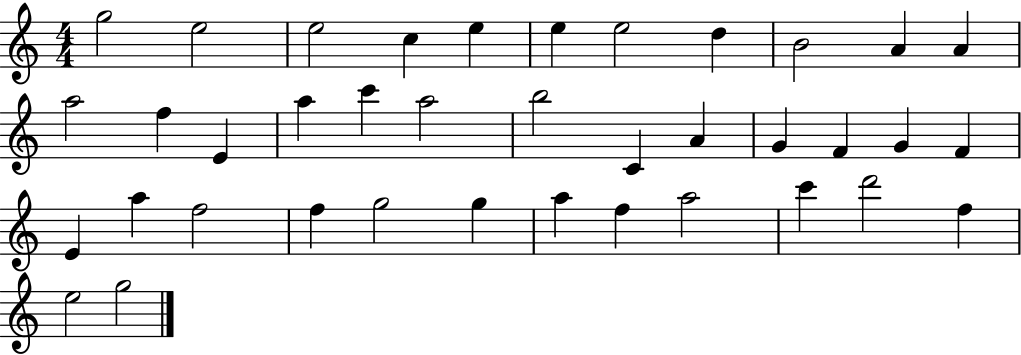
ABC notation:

X:1
T:
M:4/4
L:1/8
K:C
g4 e4 | e4 c2 e2 | e2 e4 d2 | B4 A2 A2 |
a4 f2 E2 | a2 c'2 a4 | b4 C2 A2 | G2 F2 G2 F2 |
E2 a2 f4 | f2 g4 g2 | a2 f2 a4 | c'2 d'4 f2 |
e4 g4 |]